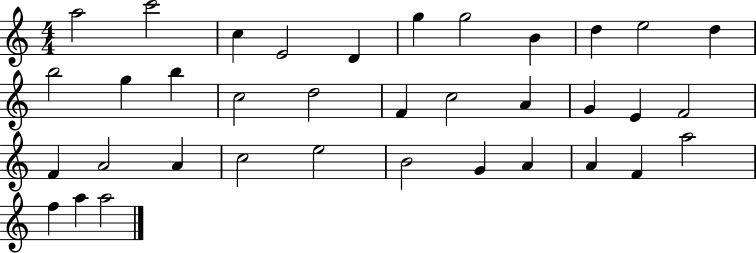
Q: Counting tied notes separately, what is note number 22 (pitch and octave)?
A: F4